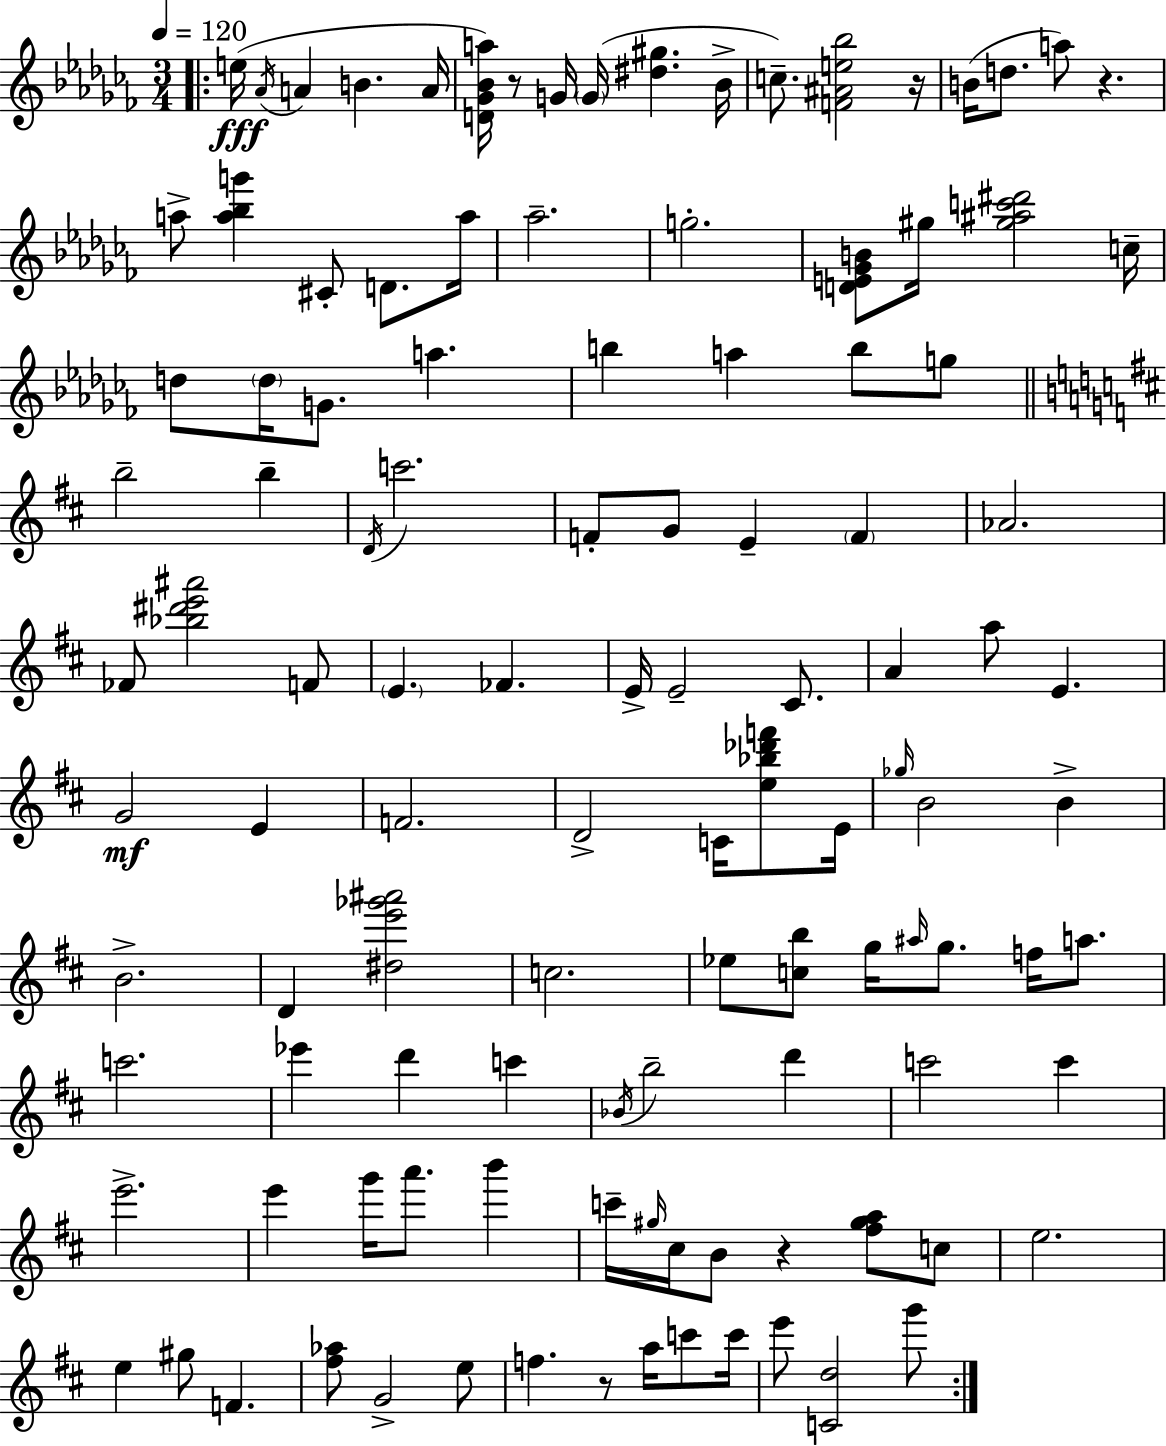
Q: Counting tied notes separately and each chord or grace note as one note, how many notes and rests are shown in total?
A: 114